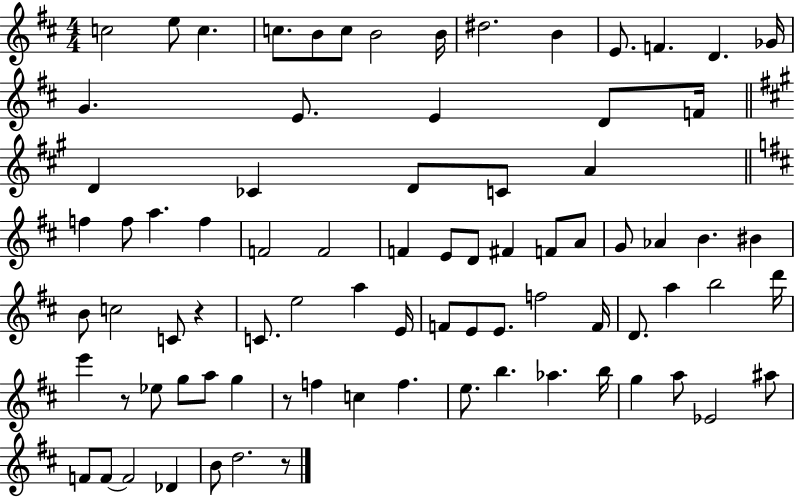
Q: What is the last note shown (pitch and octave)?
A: D5